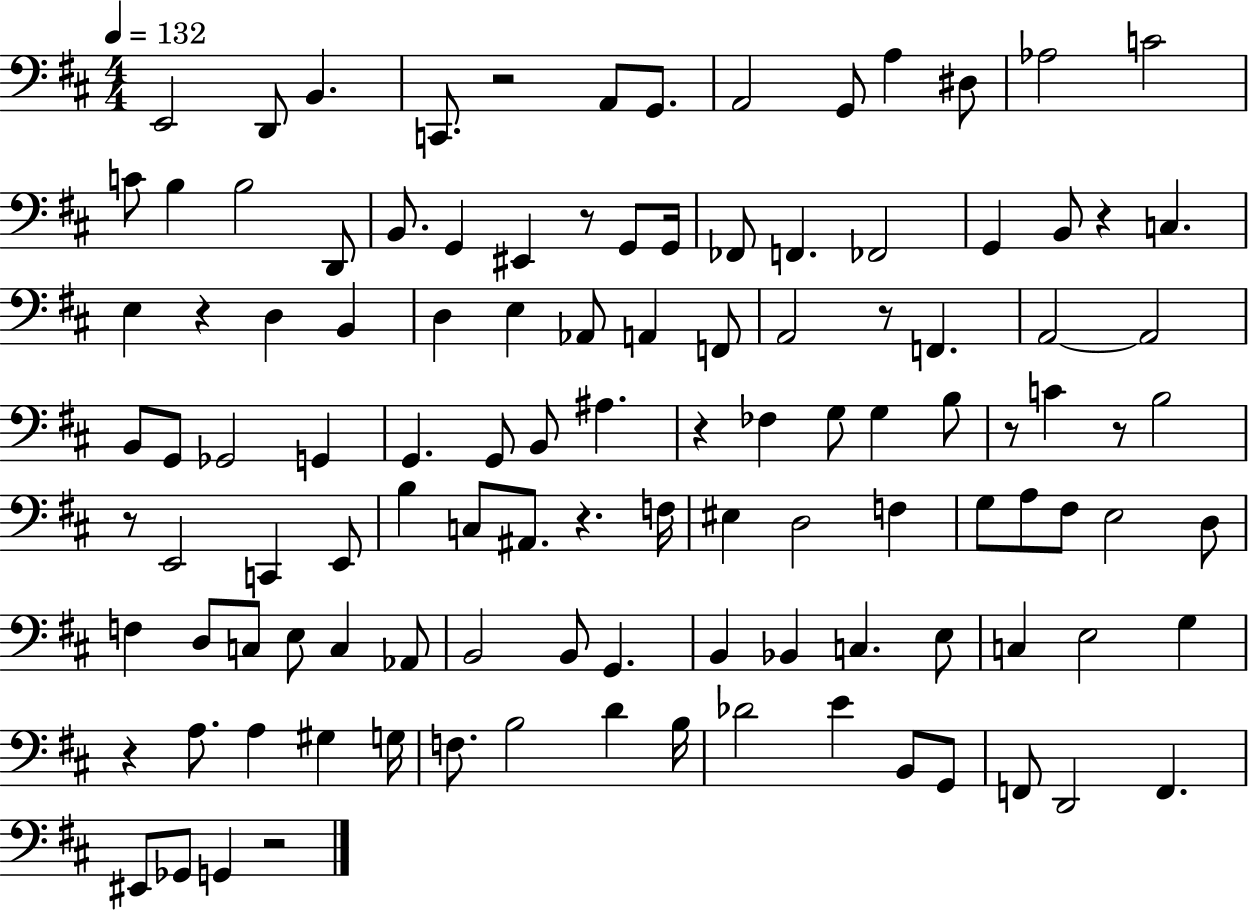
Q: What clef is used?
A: bass